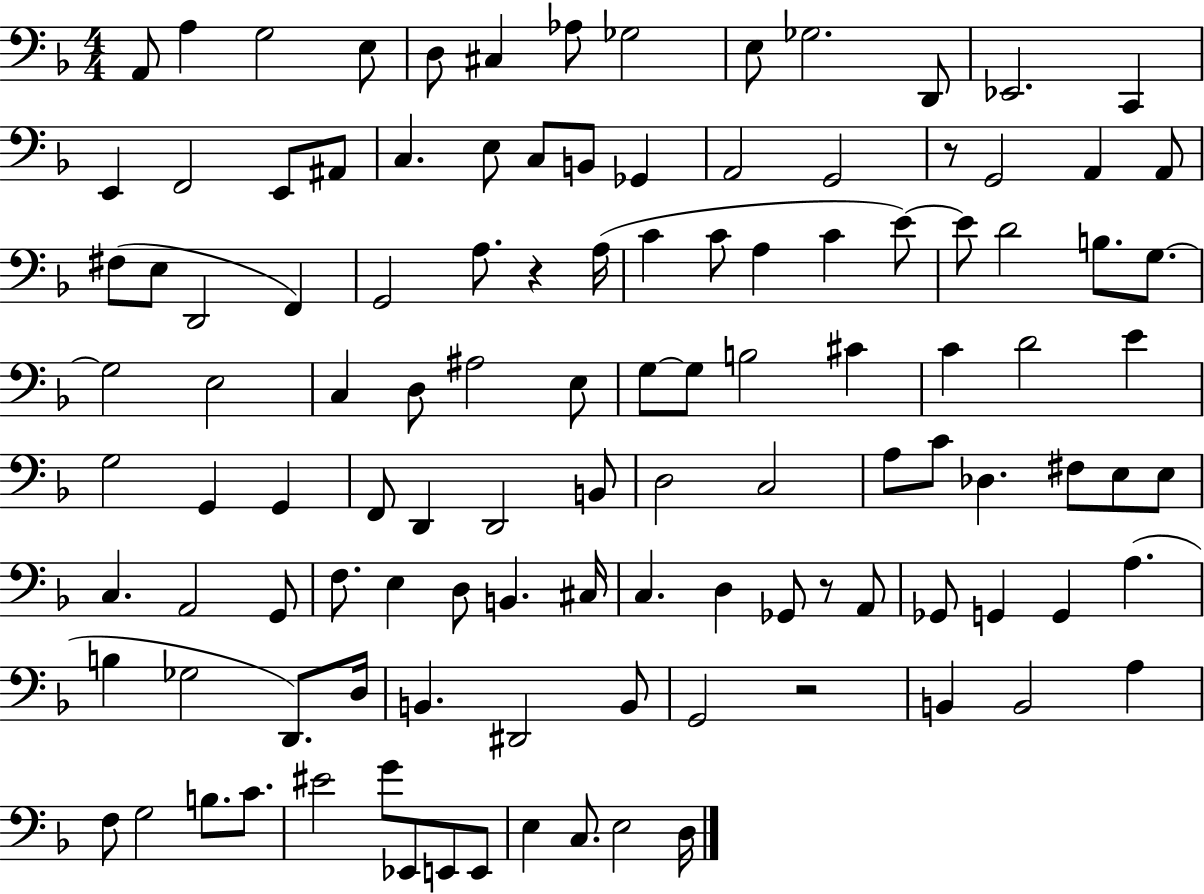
X:1
T:
M:4/4
L:1/8
K:F clef=bass
A,, A,2 G,4 E, | D, ^C,2 _A, _G,4 | E, _G,6 D,, | _E,,6 C,,2 |
E,,2 F,,4 E,, ^A,, | C,3 E, C, =B,, _G,,2 | A,,4 G,,4 | z G,,4 A,,2 A,, |
(^F, E, D,,4 =F,,2) | G,,4 A,3/2 z2 (A,/2 | C2 C A,2 C2 E-) | E D4 =B,3/2 G,3/2- |
G,4 E,4 | C,2 D, ^A,4 E, | G,- G, =B,4 ^C2 | C2 D4 E2 |
G,4 G,,2 G,,2 | F,, D,,2 D,,4 =B,, | D,4 C,4 | A, C _D,3 ^F, E, E, |
C,3 A,,4 G,, | F,3/2 E,2 D, =B,,3 ^C,/2 | C,3 D,2 _G,, z A,, | _G,, =G,,2 =G,,2 (A,3 |
=B,2 _G,4 D,,3/2) D,/2 | =B,,3 ^D,,4 =B,, | G,,4 z4 | =B,,2 =B,,4 A,2 |
F, G,4 =B,3/2 C3/2 | ^E4 G _E,, =E,, =E,, | E,2 C,3/2 E,4 D,/2 |]